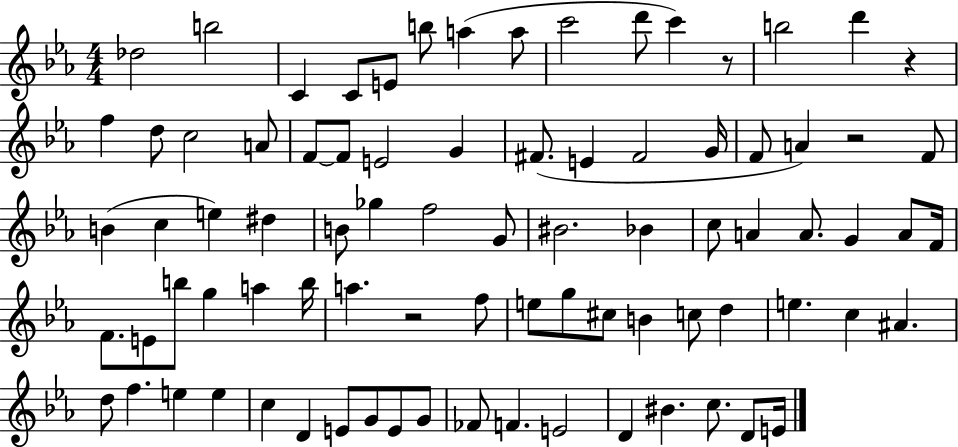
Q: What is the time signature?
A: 4/4